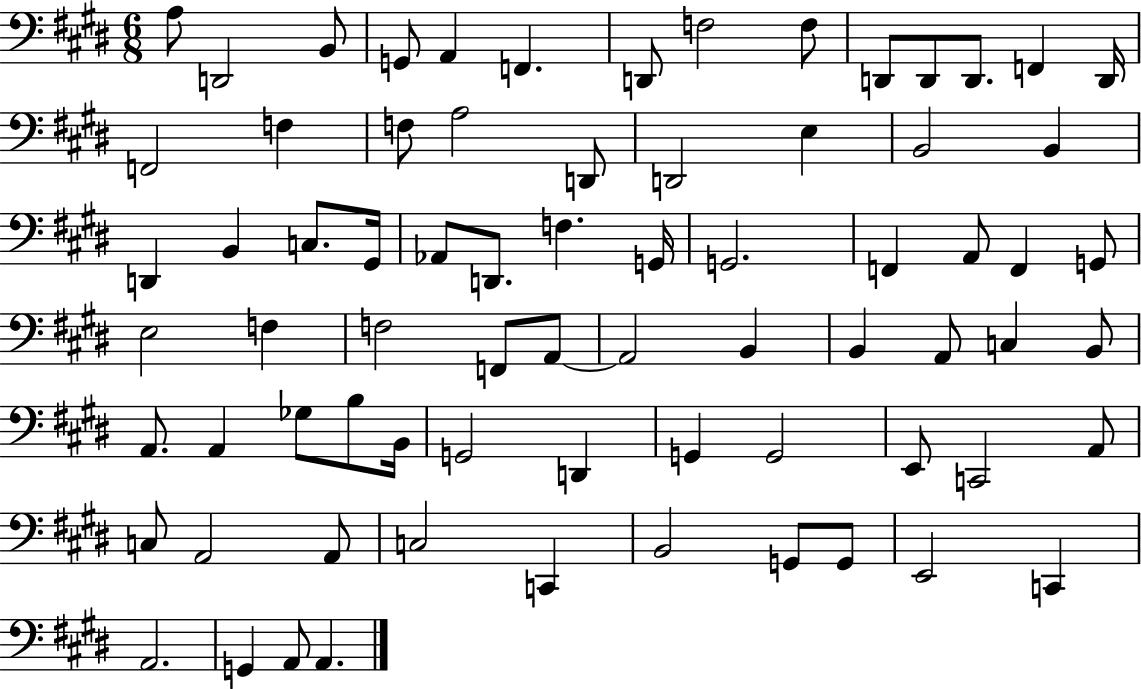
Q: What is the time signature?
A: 6/8